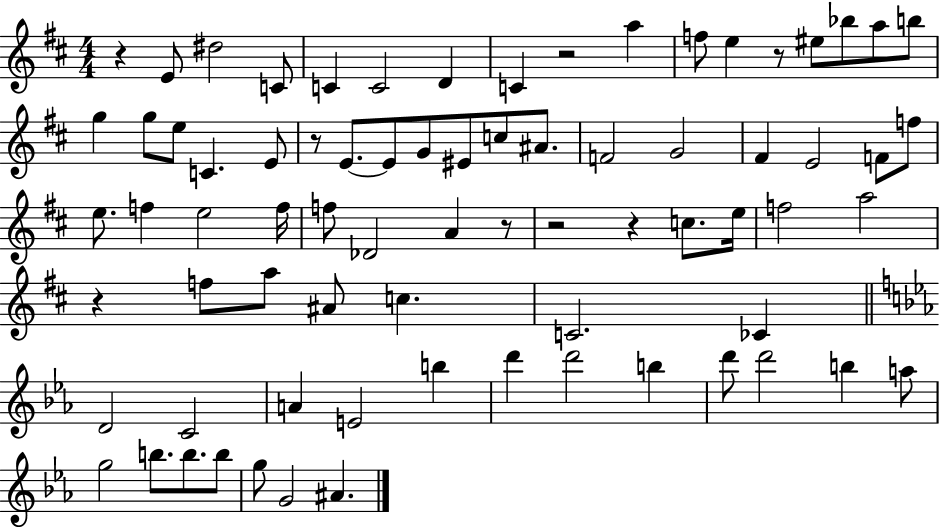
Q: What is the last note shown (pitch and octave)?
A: A#4